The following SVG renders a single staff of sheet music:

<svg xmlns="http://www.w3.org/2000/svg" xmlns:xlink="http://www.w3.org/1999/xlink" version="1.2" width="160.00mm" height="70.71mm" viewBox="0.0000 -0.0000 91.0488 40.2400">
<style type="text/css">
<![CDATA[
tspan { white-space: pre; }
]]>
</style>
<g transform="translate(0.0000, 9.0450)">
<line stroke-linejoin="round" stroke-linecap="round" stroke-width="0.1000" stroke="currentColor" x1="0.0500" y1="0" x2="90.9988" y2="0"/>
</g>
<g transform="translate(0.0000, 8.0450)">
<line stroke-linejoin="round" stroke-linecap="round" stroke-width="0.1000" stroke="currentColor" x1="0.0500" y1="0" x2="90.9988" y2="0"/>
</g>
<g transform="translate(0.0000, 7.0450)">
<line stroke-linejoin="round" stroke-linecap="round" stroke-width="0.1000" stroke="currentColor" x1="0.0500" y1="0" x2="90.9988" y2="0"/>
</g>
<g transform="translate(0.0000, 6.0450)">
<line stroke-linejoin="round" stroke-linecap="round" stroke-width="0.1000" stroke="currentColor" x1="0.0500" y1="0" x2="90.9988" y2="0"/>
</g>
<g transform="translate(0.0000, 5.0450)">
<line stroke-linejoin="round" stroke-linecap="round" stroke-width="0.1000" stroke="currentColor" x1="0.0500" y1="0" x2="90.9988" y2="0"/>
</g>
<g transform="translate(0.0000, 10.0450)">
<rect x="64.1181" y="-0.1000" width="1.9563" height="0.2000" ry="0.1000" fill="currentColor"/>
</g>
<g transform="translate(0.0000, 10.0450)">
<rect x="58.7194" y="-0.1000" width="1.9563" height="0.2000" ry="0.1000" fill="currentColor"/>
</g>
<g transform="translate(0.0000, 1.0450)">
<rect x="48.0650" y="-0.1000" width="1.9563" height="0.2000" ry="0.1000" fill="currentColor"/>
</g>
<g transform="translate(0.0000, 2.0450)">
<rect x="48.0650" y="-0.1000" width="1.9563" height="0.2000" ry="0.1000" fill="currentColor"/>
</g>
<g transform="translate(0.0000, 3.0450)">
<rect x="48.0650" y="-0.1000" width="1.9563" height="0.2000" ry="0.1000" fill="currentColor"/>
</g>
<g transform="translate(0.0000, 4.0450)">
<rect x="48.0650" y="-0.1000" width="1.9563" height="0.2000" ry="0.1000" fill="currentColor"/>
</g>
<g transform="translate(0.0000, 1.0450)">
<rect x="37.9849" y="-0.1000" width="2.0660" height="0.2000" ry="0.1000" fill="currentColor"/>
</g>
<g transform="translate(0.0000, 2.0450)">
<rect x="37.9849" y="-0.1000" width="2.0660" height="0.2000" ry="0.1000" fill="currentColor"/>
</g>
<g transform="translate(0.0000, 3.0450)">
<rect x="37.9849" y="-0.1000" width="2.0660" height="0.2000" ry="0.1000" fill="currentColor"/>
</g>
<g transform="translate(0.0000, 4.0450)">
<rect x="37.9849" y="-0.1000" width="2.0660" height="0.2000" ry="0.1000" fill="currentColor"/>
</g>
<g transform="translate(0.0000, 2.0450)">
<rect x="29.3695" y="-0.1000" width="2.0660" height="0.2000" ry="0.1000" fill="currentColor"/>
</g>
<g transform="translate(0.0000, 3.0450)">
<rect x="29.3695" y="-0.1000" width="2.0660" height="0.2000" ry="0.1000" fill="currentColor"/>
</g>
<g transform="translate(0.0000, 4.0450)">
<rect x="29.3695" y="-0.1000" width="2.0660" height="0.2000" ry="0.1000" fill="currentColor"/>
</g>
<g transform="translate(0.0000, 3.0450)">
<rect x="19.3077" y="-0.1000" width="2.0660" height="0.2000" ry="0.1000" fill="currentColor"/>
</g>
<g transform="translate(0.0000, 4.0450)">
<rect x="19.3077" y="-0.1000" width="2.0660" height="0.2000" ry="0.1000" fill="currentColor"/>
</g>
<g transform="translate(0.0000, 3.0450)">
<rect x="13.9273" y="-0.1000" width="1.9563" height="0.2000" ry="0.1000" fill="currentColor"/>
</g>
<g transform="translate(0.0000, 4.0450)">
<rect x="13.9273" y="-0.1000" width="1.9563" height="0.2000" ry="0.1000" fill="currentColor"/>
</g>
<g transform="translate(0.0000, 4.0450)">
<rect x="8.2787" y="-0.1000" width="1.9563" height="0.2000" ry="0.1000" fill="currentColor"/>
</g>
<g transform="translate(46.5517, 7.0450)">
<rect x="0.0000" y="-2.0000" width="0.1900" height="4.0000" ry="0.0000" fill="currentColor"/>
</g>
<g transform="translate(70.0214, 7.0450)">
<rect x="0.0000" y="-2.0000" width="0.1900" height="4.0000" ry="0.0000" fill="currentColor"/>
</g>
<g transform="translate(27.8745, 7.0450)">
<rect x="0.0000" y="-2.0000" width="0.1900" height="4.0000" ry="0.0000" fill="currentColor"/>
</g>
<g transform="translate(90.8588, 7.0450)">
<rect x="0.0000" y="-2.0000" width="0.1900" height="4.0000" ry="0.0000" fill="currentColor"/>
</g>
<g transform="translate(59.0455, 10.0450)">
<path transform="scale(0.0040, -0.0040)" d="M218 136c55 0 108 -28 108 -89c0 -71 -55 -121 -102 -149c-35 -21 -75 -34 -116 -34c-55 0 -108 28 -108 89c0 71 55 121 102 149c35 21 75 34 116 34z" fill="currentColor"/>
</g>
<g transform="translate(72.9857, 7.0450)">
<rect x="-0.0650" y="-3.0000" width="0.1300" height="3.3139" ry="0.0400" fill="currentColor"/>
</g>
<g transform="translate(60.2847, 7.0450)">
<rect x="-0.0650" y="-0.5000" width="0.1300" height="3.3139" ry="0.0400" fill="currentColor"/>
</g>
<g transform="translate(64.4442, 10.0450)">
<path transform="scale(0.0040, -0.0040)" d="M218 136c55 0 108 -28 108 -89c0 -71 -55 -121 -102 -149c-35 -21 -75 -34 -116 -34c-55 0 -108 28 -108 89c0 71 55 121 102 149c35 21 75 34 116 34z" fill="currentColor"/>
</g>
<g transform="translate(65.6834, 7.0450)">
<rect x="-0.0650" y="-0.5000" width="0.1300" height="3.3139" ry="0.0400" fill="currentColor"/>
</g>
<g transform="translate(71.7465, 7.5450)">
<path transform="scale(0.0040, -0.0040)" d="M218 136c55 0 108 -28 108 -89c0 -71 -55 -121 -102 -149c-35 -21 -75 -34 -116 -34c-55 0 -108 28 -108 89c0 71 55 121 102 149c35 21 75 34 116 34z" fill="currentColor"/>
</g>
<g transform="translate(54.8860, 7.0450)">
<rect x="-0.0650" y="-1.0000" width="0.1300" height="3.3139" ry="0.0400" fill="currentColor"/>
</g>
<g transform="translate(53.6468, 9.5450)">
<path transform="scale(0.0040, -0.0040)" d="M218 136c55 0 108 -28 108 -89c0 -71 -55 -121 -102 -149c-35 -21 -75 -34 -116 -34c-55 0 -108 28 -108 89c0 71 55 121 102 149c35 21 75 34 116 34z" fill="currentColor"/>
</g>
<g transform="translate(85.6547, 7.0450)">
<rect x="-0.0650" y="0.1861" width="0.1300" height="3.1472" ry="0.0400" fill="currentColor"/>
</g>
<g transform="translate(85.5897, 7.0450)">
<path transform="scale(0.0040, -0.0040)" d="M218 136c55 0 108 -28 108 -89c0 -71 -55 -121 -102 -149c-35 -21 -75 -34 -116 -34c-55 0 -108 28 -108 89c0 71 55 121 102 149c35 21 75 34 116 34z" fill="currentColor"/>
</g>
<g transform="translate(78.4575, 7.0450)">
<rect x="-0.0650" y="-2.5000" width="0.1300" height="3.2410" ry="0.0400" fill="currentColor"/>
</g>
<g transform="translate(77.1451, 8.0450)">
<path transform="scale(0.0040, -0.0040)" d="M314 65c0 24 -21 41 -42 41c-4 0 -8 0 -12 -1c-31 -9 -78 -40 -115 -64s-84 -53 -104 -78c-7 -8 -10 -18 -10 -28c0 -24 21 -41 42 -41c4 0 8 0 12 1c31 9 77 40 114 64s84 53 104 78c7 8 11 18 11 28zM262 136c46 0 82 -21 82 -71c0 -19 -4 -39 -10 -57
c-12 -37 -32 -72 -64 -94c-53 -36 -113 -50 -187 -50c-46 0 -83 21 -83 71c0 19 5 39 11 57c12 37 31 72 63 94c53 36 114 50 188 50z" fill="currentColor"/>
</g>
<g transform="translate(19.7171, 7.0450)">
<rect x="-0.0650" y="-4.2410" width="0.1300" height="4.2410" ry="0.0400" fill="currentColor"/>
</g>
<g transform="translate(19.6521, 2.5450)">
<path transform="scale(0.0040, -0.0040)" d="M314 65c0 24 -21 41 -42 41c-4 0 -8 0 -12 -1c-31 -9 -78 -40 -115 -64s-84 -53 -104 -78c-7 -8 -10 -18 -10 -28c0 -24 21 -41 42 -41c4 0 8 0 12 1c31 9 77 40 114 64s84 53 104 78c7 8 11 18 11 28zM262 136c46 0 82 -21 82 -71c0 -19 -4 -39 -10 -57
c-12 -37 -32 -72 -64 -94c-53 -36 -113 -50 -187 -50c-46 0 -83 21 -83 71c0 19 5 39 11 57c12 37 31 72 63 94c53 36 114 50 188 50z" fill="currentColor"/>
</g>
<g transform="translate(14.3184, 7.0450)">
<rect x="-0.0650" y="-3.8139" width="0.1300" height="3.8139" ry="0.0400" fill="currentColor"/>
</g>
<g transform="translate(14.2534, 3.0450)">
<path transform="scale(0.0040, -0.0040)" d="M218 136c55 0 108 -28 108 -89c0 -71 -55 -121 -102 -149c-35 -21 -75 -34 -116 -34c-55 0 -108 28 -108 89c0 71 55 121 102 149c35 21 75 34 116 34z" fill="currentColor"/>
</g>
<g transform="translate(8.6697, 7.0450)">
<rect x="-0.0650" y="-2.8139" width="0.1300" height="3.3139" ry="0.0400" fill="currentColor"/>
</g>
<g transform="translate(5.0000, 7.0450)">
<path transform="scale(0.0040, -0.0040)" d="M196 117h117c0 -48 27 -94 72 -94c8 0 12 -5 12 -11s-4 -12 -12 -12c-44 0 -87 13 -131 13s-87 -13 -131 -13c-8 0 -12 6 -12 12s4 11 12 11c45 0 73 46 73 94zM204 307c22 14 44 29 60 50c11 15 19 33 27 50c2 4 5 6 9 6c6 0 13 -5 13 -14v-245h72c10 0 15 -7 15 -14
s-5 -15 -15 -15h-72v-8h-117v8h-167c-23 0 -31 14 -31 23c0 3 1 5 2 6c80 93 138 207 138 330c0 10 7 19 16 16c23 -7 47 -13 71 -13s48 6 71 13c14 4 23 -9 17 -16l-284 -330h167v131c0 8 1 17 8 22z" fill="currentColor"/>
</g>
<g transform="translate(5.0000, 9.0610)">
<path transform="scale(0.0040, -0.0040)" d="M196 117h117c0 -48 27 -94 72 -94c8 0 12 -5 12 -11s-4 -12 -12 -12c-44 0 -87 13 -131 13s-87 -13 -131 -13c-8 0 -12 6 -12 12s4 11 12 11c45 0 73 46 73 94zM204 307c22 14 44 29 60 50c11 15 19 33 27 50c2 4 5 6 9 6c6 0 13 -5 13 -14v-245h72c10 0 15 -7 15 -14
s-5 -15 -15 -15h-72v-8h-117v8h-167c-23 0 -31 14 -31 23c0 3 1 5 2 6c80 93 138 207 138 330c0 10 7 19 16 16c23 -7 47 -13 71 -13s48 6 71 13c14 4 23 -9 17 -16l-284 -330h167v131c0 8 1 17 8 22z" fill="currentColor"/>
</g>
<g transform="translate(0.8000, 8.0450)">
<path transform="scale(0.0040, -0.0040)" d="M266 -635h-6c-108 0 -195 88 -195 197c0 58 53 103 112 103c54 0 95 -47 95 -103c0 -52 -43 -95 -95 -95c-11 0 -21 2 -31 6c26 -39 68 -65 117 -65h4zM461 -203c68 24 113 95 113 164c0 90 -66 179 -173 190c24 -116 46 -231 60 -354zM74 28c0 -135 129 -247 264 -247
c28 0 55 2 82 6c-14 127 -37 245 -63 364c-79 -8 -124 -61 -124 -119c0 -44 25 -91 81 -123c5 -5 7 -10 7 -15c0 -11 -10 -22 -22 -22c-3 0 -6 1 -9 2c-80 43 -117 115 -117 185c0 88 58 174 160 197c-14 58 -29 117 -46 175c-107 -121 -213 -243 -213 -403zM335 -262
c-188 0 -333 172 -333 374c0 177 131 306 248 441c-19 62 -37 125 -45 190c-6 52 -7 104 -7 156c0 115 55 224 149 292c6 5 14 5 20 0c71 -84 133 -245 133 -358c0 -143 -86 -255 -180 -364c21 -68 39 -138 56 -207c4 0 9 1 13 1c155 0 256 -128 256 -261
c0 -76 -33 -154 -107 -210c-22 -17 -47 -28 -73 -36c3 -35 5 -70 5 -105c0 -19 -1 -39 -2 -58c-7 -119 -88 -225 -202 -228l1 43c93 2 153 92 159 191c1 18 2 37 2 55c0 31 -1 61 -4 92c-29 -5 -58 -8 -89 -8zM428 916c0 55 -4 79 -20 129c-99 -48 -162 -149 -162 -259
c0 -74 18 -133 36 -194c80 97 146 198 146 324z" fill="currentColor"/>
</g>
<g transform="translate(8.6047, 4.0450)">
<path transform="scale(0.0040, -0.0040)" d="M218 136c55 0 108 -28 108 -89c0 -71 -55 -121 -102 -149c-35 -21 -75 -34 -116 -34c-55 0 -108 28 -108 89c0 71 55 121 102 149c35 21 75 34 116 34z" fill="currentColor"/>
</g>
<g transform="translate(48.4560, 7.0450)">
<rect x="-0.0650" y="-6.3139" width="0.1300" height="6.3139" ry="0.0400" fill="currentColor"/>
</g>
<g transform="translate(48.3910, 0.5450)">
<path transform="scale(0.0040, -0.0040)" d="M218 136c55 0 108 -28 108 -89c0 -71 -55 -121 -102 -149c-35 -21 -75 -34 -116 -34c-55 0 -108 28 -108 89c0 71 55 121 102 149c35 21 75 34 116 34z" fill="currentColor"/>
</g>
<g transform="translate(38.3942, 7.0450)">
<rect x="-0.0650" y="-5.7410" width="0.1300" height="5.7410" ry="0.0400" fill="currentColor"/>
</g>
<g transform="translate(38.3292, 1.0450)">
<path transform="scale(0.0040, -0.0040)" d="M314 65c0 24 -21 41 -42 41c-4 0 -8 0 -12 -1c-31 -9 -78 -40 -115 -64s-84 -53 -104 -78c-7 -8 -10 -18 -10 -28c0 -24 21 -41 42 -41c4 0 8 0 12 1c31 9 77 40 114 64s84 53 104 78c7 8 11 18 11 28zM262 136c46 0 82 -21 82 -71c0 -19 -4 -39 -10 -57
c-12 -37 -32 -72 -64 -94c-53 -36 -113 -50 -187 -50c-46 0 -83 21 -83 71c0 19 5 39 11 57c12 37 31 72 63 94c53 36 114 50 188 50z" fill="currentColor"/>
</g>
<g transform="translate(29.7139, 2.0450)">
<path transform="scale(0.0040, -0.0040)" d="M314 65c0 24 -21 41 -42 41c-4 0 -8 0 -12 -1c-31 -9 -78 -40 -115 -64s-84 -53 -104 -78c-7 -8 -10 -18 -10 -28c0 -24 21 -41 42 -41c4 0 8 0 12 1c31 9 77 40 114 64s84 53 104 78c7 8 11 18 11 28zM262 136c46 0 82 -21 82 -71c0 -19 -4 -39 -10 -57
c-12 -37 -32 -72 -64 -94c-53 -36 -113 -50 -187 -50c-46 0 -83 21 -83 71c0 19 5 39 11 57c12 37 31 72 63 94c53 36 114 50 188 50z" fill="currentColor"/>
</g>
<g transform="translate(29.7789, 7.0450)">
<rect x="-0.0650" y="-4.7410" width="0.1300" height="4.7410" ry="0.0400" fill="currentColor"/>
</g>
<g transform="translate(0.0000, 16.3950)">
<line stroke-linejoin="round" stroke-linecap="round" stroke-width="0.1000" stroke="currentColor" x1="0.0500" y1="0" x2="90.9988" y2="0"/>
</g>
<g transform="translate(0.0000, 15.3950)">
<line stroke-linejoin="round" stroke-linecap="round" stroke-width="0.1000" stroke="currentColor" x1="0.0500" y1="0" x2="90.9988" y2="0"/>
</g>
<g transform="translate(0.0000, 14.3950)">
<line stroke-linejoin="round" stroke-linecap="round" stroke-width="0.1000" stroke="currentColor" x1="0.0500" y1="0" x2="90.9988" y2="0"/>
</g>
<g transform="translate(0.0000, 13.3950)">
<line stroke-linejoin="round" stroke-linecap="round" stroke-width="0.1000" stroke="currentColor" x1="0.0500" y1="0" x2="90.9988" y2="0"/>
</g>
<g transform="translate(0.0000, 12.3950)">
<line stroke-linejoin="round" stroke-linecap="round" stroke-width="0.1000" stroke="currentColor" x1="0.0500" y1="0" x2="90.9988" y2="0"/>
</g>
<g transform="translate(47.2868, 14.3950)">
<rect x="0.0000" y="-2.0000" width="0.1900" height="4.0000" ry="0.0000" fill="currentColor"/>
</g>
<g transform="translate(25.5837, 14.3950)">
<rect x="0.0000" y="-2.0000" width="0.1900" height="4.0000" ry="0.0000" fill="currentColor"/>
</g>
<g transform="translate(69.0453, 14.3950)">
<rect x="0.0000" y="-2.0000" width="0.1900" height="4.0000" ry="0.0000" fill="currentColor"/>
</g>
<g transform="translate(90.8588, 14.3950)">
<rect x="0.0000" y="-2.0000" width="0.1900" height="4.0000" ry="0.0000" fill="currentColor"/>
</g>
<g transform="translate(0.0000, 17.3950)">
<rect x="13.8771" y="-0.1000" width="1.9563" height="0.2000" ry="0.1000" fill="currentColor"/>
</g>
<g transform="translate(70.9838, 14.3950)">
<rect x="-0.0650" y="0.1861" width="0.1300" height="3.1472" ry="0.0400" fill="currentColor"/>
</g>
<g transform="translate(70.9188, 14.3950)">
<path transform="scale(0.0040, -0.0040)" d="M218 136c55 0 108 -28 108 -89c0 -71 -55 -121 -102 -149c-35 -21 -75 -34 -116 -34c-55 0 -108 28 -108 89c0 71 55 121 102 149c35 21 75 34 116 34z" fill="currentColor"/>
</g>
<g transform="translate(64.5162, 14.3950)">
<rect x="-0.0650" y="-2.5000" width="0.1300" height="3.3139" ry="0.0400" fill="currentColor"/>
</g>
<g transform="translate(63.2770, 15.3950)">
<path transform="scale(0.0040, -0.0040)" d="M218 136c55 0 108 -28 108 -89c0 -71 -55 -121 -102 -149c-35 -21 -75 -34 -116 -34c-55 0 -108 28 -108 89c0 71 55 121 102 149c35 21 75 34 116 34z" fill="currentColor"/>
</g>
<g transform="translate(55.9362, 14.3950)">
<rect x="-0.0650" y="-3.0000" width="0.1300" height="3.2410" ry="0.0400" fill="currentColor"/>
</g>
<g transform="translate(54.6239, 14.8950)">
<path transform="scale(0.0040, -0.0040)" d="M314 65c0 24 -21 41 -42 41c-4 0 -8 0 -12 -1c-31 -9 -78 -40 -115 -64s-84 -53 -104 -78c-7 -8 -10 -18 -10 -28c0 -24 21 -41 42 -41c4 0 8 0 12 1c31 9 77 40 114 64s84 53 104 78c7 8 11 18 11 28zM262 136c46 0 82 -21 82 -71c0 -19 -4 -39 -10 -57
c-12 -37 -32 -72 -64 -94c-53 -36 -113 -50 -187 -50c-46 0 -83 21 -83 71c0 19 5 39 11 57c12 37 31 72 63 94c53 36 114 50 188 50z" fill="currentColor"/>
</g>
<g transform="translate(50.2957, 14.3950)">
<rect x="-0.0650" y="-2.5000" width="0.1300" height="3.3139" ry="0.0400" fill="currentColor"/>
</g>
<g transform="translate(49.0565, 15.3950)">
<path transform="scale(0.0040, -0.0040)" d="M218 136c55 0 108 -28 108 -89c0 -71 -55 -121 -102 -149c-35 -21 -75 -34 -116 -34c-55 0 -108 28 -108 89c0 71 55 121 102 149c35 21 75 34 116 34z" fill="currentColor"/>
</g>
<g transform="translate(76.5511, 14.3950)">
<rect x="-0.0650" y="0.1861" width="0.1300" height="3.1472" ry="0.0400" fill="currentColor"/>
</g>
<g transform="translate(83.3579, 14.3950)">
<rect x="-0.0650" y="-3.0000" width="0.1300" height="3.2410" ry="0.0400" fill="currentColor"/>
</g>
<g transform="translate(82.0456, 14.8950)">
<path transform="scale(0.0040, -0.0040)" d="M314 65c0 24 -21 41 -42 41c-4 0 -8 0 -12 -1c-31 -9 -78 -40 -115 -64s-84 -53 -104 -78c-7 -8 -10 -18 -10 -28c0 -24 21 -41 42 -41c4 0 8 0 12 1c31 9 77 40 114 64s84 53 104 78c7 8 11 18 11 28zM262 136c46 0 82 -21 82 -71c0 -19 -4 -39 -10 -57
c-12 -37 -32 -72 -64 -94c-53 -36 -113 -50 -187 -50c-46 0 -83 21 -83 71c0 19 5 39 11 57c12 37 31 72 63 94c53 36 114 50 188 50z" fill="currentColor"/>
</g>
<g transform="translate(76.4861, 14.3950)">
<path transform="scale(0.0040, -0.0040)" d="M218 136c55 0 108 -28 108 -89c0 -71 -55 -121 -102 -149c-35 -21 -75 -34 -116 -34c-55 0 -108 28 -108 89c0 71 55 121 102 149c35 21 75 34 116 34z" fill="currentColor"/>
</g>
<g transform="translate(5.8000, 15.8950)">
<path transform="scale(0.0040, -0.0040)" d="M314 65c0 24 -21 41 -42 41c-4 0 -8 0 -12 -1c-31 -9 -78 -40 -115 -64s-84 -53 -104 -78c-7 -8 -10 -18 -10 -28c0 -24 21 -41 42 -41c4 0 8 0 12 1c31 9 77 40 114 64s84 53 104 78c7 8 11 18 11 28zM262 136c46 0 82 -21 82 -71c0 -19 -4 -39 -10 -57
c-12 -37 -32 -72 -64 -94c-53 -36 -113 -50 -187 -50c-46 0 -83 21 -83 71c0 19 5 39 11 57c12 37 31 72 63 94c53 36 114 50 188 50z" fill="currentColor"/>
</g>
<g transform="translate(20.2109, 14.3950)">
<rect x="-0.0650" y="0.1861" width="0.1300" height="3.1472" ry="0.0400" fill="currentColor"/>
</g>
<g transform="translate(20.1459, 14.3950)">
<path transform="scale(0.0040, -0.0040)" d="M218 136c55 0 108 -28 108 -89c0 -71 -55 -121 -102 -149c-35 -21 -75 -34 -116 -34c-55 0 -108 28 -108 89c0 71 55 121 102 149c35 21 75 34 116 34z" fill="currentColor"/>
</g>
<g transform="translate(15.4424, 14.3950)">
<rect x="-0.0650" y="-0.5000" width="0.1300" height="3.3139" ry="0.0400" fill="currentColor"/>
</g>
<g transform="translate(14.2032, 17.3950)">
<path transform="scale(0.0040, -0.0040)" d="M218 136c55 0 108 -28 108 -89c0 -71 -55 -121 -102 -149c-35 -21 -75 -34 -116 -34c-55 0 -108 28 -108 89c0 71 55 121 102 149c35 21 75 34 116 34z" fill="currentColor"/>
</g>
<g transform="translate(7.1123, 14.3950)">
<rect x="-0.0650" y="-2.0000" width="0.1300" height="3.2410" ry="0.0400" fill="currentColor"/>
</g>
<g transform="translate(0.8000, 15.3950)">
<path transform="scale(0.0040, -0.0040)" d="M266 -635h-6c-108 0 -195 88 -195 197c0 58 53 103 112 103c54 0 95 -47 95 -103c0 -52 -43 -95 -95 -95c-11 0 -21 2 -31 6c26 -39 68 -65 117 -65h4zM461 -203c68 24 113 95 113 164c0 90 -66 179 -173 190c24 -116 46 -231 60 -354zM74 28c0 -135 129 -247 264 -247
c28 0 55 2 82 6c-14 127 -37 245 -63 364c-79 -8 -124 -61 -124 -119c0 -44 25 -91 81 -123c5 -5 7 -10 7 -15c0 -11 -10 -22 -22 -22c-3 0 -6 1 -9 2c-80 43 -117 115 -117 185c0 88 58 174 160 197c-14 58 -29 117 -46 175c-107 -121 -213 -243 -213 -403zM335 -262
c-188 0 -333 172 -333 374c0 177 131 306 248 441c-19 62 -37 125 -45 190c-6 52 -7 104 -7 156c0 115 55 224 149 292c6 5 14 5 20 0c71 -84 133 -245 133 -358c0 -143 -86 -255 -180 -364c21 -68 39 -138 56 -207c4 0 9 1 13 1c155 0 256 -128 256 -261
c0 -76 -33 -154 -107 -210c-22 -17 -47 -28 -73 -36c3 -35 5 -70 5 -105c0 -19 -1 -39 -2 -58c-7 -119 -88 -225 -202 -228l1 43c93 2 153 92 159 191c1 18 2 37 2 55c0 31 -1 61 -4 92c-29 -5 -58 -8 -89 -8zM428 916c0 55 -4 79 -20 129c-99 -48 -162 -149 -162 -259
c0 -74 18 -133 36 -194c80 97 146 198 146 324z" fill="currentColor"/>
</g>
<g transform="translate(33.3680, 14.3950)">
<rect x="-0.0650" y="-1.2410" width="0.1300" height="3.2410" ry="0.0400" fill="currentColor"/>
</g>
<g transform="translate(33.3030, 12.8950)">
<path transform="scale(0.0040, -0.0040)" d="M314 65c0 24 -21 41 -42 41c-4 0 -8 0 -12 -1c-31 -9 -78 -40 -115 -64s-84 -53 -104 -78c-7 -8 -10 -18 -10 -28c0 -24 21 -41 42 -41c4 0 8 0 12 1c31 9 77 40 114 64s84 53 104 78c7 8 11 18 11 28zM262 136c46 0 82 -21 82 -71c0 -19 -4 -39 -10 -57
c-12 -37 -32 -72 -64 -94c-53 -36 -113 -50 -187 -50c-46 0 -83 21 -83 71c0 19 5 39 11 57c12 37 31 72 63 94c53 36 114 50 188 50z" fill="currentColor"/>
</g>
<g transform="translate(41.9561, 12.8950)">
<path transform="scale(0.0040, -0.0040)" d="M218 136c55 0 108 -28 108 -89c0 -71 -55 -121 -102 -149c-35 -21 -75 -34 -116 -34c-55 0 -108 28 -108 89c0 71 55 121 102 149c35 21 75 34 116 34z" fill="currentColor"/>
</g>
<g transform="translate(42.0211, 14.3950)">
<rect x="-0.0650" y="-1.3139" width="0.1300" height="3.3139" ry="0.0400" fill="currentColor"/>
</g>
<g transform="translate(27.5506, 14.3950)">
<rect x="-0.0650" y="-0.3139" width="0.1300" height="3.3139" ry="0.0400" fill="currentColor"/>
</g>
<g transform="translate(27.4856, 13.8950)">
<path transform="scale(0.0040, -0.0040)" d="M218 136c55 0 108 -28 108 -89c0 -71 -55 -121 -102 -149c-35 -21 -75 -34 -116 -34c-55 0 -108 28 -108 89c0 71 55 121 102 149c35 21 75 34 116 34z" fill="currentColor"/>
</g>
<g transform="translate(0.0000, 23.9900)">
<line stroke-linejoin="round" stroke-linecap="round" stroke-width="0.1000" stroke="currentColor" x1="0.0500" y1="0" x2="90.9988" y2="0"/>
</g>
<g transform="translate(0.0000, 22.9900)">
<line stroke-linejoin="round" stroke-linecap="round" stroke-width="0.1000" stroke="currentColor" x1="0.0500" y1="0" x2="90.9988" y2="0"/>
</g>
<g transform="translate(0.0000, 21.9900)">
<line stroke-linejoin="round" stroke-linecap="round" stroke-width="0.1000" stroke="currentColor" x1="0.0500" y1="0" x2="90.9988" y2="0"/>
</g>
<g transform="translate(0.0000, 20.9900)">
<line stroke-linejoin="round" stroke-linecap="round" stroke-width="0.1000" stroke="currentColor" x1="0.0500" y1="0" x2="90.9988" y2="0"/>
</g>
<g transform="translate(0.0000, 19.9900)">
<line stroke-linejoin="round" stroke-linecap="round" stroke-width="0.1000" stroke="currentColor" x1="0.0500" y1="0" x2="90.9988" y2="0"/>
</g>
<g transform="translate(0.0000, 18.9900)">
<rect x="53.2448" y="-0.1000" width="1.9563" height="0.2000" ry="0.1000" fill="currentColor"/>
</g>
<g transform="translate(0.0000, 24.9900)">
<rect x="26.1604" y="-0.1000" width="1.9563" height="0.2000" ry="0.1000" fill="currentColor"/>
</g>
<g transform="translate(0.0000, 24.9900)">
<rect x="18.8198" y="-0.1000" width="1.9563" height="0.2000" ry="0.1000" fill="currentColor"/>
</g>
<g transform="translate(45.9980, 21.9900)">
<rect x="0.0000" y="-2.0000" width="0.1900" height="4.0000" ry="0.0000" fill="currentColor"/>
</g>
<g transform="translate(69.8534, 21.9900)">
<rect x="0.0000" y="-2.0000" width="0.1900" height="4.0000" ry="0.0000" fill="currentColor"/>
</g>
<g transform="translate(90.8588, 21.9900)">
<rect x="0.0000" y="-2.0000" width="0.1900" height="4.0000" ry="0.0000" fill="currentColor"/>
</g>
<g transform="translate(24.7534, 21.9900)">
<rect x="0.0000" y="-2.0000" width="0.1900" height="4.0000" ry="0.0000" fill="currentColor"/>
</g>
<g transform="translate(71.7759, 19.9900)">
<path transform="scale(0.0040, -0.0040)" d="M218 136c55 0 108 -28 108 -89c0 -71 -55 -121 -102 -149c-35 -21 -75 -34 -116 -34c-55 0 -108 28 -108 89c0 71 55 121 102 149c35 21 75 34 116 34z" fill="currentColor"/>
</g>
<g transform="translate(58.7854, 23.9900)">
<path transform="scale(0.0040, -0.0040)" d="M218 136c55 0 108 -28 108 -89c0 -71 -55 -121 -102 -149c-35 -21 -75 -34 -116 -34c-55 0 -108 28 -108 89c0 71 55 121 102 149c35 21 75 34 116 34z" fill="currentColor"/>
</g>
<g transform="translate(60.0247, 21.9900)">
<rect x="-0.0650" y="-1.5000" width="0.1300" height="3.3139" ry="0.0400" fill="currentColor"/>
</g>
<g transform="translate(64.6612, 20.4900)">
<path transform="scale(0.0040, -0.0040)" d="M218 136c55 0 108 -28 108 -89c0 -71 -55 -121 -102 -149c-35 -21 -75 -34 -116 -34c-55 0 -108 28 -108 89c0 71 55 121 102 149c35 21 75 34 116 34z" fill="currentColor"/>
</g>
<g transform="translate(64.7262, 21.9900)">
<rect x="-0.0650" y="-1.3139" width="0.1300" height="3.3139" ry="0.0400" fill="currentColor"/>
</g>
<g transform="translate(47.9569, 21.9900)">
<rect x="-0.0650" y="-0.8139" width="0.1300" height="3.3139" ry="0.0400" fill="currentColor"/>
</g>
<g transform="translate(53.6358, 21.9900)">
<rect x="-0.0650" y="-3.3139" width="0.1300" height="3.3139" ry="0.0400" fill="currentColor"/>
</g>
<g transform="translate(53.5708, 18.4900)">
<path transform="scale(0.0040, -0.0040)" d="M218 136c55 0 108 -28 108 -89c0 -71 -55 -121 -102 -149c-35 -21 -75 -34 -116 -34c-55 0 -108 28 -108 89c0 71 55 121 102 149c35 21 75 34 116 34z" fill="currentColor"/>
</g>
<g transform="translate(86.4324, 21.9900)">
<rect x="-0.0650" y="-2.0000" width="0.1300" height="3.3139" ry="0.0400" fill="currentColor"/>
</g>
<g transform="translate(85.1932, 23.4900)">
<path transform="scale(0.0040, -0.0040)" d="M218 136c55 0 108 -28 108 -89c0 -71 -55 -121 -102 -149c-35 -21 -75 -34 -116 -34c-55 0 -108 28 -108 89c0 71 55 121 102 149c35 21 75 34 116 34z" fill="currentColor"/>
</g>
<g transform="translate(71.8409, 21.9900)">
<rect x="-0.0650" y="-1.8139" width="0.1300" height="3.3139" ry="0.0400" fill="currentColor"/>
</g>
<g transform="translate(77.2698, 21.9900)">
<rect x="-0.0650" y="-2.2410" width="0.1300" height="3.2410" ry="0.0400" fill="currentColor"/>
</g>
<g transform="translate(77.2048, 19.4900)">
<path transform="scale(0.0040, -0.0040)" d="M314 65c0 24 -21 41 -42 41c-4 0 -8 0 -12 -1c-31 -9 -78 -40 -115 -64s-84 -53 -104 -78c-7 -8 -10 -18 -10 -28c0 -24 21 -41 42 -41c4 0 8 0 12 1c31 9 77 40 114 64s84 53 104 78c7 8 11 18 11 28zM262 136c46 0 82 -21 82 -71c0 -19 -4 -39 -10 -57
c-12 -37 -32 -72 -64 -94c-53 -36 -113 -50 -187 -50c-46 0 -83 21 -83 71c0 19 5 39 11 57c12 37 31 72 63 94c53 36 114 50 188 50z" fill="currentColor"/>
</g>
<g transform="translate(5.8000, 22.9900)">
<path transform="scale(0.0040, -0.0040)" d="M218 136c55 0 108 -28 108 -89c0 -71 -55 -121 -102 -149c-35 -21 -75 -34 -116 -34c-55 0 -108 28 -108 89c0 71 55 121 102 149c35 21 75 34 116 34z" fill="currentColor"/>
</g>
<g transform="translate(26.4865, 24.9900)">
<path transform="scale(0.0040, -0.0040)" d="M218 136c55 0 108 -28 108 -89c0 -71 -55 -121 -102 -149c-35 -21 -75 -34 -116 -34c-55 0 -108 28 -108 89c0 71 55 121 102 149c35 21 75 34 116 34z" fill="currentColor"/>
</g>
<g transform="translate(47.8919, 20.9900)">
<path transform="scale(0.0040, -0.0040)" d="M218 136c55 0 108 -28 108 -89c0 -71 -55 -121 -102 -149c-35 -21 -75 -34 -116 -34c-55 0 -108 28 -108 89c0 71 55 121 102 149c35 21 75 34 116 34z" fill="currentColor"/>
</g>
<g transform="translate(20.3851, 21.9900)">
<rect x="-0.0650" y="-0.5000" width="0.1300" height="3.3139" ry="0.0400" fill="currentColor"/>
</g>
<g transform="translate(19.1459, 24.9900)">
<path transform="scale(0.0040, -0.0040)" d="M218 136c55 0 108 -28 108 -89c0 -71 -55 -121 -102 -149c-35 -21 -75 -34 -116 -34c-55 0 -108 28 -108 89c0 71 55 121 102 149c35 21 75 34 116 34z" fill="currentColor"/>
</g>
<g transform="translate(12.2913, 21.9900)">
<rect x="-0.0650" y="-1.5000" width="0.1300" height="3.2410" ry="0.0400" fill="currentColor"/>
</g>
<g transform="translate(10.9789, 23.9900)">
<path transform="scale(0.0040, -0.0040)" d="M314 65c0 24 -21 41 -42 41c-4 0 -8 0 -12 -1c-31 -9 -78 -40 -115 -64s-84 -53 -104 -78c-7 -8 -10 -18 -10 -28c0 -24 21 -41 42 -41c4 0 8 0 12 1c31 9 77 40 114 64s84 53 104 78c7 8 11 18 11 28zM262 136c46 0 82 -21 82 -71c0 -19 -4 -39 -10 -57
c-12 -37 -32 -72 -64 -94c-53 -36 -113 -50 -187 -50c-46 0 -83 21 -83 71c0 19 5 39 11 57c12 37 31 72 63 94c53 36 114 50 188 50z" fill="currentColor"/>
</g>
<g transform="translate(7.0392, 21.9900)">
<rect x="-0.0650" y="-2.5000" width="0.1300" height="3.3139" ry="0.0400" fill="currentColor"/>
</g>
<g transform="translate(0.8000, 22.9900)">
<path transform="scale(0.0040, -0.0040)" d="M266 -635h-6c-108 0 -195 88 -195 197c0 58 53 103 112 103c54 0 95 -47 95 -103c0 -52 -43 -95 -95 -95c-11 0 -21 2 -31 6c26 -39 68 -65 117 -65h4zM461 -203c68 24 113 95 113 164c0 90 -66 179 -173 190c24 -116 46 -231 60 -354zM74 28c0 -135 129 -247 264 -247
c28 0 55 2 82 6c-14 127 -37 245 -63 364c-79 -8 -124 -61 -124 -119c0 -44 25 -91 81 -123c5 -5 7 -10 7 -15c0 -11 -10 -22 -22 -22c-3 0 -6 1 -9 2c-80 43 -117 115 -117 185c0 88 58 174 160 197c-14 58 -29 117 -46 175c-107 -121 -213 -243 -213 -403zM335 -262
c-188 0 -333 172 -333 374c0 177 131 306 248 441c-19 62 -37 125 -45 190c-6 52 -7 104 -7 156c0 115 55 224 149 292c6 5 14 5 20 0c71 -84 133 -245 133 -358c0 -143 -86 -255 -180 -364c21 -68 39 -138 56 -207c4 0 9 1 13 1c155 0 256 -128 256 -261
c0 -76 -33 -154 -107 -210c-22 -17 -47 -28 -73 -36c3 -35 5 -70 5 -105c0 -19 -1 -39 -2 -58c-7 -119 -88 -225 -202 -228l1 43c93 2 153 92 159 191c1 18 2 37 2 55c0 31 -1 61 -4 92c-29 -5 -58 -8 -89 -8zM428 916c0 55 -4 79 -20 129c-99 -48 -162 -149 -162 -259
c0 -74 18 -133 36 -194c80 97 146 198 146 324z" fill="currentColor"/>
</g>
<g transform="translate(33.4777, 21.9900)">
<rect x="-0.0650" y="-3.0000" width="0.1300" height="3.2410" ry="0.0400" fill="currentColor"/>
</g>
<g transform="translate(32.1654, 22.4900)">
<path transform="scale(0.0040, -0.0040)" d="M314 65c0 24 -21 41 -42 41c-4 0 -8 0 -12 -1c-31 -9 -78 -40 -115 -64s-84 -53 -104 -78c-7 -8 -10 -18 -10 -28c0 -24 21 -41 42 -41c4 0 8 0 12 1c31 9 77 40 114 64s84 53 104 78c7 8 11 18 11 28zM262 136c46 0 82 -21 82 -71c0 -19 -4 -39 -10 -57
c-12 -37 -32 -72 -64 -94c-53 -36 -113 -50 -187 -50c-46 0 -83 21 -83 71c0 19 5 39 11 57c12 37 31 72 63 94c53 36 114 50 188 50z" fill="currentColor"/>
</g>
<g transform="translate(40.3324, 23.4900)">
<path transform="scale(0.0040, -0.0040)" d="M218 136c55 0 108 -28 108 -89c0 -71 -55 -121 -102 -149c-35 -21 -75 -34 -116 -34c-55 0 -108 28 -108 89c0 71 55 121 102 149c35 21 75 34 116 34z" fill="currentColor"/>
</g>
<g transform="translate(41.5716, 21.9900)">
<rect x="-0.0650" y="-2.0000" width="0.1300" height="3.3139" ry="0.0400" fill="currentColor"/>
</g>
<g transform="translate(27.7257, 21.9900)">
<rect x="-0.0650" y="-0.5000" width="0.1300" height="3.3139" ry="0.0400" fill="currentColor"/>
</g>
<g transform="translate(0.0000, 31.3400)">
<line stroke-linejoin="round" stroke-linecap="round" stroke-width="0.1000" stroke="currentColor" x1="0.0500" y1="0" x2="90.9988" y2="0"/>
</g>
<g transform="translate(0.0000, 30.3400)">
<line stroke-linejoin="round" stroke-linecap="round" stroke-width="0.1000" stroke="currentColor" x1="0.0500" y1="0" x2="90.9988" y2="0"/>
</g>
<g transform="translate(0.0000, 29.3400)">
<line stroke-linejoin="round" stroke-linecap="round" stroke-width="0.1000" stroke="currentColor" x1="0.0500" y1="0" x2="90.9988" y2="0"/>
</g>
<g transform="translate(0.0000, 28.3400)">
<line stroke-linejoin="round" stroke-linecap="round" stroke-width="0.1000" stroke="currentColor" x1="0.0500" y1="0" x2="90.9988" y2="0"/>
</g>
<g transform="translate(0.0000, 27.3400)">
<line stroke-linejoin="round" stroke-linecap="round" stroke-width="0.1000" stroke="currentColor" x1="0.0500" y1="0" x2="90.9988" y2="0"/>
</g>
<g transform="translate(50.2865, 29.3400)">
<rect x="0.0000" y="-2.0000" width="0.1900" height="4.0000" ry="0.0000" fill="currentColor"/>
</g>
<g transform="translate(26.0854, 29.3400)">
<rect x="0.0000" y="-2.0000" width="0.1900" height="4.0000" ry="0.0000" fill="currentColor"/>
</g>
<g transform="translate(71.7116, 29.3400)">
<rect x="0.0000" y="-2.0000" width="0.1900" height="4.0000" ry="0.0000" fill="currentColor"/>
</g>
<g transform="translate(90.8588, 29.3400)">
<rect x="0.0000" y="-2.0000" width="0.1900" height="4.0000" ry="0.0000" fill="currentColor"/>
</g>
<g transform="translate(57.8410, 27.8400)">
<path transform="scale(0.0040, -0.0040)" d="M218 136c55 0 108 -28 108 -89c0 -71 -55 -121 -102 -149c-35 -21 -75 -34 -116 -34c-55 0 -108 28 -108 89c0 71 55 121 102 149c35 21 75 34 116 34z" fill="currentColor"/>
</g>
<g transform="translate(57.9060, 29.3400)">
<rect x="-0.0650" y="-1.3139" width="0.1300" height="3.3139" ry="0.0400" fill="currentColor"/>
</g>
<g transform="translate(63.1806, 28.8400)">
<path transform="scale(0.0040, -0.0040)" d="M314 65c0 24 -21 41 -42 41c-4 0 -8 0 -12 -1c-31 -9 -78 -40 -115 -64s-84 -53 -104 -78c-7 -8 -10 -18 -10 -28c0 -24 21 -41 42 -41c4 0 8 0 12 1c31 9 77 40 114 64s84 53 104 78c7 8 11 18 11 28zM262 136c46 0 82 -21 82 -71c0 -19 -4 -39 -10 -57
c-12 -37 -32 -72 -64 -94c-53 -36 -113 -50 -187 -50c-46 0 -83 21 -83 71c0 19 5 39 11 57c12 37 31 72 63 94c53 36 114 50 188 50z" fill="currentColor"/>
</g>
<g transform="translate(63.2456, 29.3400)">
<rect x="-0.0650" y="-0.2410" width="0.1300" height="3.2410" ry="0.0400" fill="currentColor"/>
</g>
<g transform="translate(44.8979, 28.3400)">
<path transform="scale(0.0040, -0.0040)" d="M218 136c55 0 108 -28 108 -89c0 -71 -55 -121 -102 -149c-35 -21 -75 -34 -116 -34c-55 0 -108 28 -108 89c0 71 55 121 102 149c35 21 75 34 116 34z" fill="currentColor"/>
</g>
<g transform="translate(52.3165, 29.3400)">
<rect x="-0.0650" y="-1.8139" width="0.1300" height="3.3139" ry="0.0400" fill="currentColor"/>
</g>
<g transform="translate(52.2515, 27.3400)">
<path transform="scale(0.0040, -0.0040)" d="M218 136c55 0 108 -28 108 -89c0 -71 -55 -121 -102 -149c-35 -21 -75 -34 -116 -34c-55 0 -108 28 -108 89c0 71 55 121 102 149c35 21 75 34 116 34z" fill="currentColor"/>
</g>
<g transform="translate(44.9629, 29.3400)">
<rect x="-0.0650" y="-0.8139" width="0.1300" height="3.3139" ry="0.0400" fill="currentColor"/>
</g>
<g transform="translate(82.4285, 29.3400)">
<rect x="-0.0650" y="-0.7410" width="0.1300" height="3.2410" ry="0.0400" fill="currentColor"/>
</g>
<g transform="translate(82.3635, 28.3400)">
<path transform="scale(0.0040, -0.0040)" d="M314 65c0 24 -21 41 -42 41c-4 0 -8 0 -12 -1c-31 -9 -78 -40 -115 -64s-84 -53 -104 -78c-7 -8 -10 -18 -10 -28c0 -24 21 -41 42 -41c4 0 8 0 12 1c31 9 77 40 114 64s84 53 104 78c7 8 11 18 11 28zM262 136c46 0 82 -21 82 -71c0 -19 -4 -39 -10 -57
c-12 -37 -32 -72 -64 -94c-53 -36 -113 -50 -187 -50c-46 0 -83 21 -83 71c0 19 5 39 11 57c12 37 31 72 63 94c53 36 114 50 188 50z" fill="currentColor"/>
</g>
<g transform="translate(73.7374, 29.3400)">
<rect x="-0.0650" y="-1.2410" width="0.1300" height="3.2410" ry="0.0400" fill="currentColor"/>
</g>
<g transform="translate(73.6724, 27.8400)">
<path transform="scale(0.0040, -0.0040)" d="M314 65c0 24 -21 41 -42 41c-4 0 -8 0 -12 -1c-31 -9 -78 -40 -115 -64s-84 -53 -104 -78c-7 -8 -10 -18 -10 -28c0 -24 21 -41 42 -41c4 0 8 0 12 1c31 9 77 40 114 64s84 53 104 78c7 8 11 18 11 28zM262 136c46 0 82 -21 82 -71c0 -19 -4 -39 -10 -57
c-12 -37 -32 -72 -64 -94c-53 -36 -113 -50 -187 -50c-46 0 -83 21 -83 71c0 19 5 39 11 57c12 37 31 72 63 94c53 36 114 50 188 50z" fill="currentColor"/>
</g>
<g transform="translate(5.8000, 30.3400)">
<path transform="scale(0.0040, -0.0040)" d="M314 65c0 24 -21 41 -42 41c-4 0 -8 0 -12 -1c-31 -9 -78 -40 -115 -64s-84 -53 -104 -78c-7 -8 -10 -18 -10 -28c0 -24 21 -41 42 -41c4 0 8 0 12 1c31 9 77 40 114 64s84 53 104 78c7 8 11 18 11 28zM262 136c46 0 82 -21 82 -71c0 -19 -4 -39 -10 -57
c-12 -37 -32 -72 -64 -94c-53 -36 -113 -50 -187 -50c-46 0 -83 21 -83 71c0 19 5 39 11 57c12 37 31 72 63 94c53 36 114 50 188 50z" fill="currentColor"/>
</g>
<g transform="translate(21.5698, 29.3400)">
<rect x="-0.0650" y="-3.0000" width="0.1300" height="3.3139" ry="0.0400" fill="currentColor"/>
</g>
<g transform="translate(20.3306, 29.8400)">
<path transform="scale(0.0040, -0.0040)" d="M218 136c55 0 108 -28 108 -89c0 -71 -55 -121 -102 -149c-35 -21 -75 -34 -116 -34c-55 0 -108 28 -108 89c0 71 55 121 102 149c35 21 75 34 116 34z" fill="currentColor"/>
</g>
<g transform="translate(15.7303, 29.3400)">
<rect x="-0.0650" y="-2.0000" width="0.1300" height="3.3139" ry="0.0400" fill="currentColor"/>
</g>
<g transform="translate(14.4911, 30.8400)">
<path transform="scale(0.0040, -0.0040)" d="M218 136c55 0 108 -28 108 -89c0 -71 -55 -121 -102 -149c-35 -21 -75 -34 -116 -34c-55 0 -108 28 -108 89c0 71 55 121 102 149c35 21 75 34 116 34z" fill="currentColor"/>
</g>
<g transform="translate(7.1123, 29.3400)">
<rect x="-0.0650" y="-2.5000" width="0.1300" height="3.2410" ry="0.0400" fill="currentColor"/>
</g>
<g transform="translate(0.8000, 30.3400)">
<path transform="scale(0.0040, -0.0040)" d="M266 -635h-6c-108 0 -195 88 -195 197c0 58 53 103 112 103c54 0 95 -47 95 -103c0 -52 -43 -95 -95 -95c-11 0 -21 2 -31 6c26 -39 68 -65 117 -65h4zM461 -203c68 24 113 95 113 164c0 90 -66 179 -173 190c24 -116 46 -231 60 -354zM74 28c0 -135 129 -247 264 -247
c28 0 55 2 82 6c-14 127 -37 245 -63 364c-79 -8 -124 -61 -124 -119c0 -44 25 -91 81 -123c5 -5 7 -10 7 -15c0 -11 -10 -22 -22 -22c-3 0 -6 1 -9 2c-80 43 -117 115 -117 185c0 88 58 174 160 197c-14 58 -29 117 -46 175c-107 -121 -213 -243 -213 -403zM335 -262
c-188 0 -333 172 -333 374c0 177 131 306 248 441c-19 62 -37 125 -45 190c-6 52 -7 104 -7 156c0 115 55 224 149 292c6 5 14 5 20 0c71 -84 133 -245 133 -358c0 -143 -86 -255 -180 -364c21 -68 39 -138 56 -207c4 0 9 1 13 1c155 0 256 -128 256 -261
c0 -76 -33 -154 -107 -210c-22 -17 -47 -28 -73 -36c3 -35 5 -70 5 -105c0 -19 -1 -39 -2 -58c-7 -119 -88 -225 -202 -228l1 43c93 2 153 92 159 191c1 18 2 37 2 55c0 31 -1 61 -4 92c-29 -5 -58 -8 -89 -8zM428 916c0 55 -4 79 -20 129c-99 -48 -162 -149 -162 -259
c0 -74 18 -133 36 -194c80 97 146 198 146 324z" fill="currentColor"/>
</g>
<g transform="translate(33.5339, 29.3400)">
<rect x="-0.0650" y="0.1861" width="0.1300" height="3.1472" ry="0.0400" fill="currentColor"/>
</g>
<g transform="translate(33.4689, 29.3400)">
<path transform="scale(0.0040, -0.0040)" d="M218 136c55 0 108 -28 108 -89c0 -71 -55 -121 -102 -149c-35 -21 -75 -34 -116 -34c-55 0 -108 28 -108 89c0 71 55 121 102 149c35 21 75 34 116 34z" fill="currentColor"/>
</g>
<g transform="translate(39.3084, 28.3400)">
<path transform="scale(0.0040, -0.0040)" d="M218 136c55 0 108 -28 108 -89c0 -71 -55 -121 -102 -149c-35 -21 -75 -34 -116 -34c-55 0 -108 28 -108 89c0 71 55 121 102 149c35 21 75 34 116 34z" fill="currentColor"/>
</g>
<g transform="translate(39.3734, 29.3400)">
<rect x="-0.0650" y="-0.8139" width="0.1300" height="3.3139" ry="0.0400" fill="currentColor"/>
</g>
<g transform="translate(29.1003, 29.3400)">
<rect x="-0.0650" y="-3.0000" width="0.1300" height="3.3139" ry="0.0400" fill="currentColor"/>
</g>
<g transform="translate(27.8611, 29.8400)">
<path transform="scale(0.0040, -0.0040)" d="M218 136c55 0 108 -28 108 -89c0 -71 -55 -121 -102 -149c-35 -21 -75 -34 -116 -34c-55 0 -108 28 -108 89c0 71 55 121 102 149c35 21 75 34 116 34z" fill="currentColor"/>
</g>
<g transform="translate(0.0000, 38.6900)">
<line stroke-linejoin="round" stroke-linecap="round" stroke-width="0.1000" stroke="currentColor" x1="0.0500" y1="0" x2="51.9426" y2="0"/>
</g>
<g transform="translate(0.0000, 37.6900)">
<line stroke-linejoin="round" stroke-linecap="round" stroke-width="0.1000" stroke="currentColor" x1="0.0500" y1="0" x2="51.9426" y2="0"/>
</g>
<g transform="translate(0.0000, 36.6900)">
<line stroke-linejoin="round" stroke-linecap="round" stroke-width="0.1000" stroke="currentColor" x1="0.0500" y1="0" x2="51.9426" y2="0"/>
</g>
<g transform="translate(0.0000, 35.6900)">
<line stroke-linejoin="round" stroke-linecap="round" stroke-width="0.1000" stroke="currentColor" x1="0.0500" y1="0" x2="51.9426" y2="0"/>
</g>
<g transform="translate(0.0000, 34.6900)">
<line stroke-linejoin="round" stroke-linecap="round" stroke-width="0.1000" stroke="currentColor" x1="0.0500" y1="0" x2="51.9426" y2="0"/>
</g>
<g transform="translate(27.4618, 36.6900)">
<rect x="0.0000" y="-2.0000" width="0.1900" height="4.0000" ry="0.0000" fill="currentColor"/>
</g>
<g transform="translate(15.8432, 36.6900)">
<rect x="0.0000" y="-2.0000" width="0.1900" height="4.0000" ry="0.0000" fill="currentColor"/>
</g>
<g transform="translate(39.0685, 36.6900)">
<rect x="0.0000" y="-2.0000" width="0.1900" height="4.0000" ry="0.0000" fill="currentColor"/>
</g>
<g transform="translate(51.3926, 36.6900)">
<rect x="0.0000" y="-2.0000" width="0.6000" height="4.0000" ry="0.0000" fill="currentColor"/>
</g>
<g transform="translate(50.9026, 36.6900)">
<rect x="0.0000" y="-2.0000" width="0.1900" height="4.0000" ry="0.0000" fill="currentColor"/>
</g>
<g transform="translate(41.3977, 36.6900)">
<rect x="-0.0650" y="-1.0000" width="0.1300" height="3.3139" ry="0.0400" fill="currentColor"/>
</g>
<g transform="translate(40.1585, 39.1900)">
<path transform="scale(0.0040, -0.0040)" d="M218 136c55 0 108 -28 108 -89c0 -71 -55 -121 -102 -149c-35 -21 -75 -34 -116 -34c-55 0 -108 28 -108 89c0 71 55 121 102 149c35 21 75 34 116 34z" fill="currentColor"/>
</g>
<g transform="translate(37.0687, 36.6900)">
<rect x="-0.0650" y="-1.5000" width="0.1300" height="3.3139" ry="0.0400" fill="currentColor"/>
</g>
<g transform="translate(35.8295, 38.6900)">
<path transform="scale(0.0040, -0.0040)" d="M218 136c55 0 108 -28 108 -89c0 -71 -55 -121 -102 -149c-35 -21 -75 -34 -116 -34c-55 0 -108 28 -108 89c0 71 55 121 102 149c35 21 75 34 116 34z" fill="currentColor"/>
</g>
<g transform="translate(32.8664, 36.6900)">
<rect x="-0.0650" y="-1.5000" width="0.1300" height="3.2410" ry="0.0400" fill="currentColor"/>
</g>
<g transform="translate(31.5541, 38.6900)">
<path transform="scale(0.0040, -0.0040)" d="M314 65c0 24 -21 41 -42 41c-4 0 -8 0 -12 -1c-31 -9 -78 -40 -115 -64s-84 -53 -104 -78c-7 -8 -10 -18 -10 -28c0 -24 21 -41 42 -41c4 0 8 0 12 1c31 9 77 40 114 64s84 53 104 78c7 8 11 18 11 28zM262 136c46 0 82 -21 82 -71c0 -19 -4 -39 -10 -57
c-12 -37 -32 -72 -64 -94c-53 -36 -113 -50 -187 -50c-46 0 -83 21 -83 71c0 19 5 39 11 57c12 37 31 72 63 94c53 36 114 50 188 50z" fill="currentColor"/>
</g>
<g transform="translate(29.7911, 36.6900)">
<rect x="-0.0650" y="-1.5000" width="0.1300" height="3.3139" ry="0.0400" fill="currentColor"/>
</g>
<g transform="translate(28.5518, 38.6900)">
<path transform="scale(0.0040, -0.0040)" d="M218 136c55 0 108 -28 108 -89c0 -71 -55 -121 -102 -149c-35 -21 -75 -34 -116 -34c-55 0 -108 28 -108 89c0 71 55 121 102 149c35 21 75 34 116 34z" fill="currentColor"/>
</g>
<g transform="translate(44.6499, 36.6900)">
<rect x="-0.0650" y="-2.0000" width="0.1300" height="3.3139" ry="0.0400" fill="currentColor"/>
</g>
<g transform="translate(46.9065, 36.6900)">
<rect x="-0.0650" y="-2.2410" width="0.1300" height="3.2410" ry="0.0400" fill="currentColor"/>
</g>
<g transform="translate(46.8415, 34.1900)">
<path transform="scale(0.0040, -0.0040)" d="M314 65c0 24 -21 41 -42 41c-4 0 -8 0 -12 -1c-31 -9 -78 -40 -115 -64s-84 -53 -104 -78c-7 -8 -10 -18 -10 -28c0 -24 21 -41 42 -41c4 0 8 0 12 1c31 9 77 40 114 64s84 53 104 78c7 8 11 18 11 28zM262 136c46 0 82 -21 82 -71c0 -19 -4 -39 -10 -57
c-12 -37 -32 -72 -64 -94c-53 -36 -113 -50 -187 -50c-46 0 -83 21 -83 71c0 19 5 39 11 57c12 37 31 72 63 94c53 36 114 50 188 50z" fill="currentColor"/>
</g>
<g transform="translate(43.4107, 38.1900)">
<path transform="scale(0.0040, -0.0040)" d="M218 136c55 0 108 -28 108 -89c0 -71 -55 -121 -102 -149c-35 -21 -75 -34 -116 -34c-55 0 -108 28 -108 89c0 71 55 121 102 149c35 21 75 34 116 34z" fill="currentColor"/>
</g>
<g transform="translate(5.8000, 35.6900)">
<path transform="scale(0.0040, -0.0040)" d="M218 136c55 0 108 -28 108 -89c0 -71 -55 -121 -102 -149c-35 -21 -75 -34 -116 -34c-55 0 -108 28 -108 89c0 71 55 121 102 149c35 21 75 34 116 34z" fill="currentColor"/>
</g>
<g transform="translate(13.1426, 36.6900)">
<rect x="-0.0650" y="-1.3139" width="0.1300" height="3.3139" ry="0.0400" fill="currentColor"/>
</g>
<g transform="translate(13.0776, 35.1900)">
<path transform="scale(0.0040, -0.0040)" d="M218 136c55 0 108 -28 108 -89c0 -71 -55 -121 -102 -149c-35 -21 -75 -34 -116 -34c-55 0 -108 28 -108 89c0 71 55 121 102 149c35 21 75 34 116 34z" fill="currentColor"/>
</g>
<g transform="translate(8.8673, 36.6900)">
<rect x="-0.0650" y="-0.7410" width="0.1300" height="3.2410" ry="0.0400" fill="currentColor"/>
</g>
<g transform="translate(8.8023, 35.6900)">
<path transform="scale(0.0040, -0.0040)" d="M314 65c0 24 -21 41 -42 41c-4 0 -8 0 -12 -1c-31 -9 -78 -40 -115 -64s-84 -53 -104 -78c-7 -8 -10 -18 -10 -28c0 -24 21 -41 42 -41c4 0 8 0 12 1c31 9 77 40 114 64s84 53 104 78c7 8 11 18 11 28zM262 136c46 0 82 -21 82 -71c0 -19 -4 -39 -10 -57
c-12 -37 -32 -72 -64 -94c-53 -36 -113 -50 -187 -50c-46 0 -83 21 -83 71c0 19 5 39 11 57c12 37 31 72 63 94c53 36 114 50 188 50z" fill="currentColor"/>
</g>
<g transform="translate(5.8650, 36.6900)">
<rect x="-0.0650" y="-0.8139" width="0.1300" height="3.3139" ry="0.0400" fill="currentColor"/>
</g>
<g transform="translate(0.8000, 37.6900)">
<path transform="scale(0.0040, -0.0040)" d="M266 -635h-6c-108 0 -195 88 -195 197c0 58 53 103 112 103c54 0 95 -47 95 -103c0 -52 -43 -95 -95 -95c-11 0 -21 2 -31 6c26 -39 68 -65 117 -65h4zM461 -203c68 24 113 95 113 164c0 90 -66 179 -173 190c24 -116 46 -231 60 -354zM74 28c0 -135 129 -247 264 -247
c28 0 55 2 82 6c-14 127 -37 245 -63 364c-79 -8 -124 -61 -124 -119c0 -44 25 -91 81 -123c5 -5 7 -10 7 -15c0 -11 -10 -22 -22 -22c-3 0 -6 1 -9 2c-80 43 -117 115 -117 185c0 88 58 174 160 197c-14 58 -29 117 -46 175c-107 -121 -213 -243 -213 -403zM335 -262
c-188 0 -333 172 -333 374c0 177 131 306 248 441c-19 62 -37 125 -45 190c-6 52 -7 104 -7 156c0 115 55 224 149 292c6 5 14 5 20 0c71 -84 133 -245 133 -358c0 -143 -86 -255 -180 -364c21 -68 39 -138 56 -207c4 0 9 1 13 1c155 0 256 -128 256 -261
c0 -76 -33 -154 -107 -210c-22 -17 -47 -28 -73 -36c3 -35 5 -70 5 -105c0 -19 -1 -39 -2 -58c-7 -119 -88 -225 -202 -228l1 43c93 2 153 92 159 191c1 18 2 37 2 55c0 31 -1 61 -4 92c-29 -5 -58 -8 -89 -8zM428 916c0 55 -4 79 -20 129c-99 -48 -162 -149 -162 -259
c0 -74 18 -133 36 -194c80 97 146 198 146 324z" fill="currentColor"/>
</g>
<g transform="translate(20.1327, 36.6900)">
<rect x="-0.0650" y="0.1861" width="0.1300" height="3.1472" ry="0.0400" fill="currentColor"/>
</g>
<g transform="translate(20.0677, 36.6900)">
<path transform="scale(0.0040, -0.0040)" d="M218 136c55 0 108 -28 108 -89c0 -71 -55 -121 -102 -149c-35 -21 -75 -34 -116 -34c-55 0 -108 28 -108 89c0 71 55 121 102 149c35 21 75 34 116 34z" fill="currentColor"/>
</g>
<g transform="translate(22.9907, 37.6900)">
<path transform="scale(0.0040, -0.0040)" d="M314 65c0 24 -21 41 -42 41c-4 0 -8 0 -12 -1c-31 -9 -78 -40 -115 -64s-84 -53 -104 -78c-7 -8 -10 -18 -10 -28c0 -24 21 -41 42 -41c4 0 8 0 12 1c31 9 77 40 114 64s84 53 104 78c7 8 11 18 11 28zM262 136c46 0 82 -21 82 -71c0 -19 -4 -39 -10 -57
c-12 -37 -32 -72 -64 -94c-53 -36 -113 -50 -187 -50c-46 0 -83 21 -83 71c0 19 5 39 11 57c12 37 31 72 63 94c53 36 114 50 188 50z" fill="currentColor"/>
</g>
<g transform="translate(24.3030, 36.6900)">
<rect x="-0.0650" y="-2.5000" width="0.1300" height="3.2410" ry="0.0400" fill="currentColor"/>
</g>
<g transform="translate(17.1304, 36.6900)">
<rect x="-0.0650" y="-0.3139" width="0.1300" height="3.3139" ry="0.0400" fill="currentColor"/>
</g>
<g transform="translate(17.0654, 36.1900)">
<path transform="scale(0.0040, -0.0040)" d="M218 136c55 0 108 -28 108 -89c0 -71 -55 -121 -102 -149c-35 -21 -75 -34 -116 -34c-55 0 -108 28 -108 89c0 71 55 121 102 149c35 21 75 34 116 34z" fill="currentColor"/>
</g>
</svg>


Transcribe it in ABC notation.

X:1
T:
M:4/4
L:1/8
K:C
a2 c'2 d'4 | e'4 g'4 | a'2 D2 C2 C2 | A2 G4 B2 |
F4 C2 B2 | c2 e4 e2 | G2 A4 G2 | B2 B2 A4 |
G2 E4 C2 | C2 A4 F2 | d2 b2 E2 e2 | f2 g4 F2 |
G4 F2 A2 | A2 B2 d2 d2 | f2 e2 c4 | e4 d4 |
d2 d4 e2 | c2 B2 G4 | E2 E4 E2 | D2 F2 g4 |]